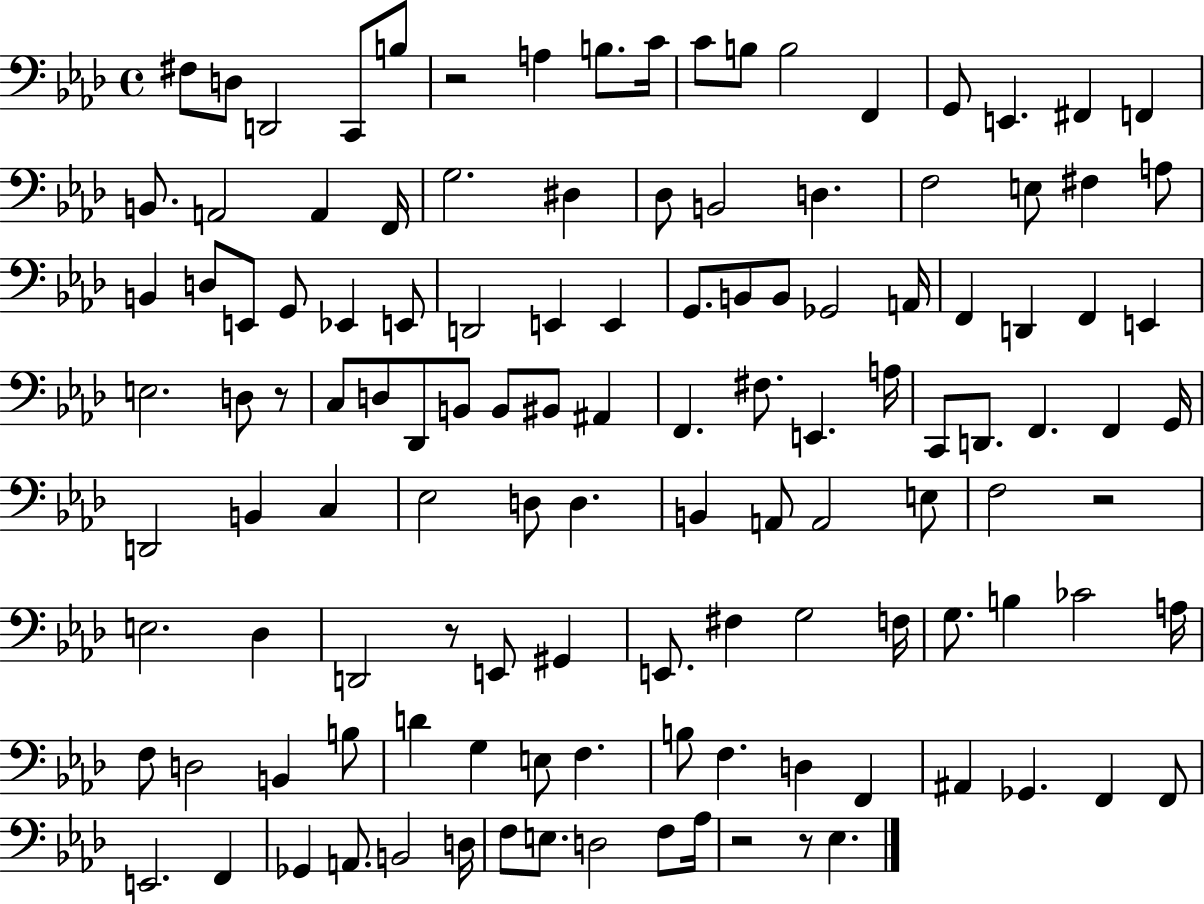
X:1
T:
M:C
L:1/8
K:Ab clef=bass
^F, =D, =D,,4 C,, =B, | z4 =A,2 =B,3/2 C/2 | C =B, =B,4 F,,2 | G,, =E,,3 ^F,,2 =F,,2 |
=B,,3/2 =A,,4 =A,,2 F,,/2 | G,6 ^D,2 | D, =B,,4 =D,3 | F,4 =E, ^F,2 =A, |
=B,,2 =D, =E,, G,, _E,,2 =E,, | =D,,4 =E,,2 =E,,2 | G,,3/2 =B,, =B,, _G,,4 =A,,/2 | F,,2 =D,,2 F,,2 =E,,2 |
=E,6 =D, z | C, =D, _D,, =B,, =B,, ^B,, ^A,,2 | F,,3 ^F,3/2 =E,,3 =A,/2 | C,, =D,,3/2 F,,3 F,,2 G,,/2 |
=D,,4 =B,,2 C,2 | E,4 =D, =D,3 | =B,,2 =A,, =A,,4 =E, | F,4 z4 |
=E,6 D,2 | =D,,4 z =E,, ^G,,2 | =E,,3/2 ^F,2 G,4 =F,/2 | G,3/2 =B,2 _C4 =A,/2 |
F, =D,4 =B,,2 =B, | =D2 G,2 =E, F,3 | =B, F,3 =D,2 F,,2 | ^A,,2 _G,,3 F,,2 F,, |
=E,,6 F,,2 | _G,,2 =A,,3/2 =B,,4 =D,/2 | F, =E,3/2 =D,4 F, A,/2 | z4 z E,3 |]